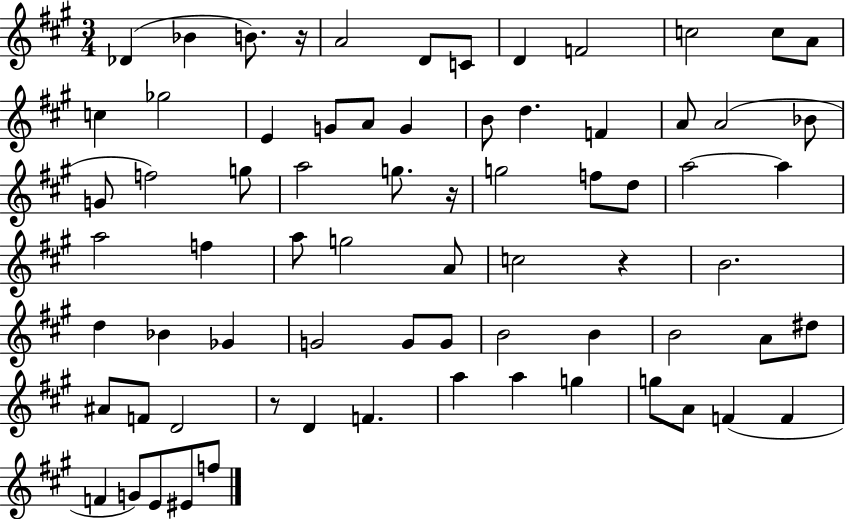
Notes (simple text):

Db4/q Bb4/q B4/e. R/s A4/h D4/e C4/e D4/q F4/h C5/h C5/e A4/e C5/q Gb5/h E4/q G4/e A4/e G4/q B4/e D5/q. F4/q A4/e A4/h Bb4/e G4/e F5/h G5/e A5/h G5/e. R/s G5/h F5/e D5/e A5/h A5/q A5/h F5/q A5/e G5/h A4/e C5/h R/q B4/h. D5/q Bb4/q Gb4/q G4/h G4/e G4/e B4/h B4/q B4/h A4/e D#5/e A#4/e F4/e D4/h R/e D4/q F4/q. A5/q A5/q G5/q G5/e A4/e F4/q F4/q F4/q G4/e E4/e E#4/e F5/e